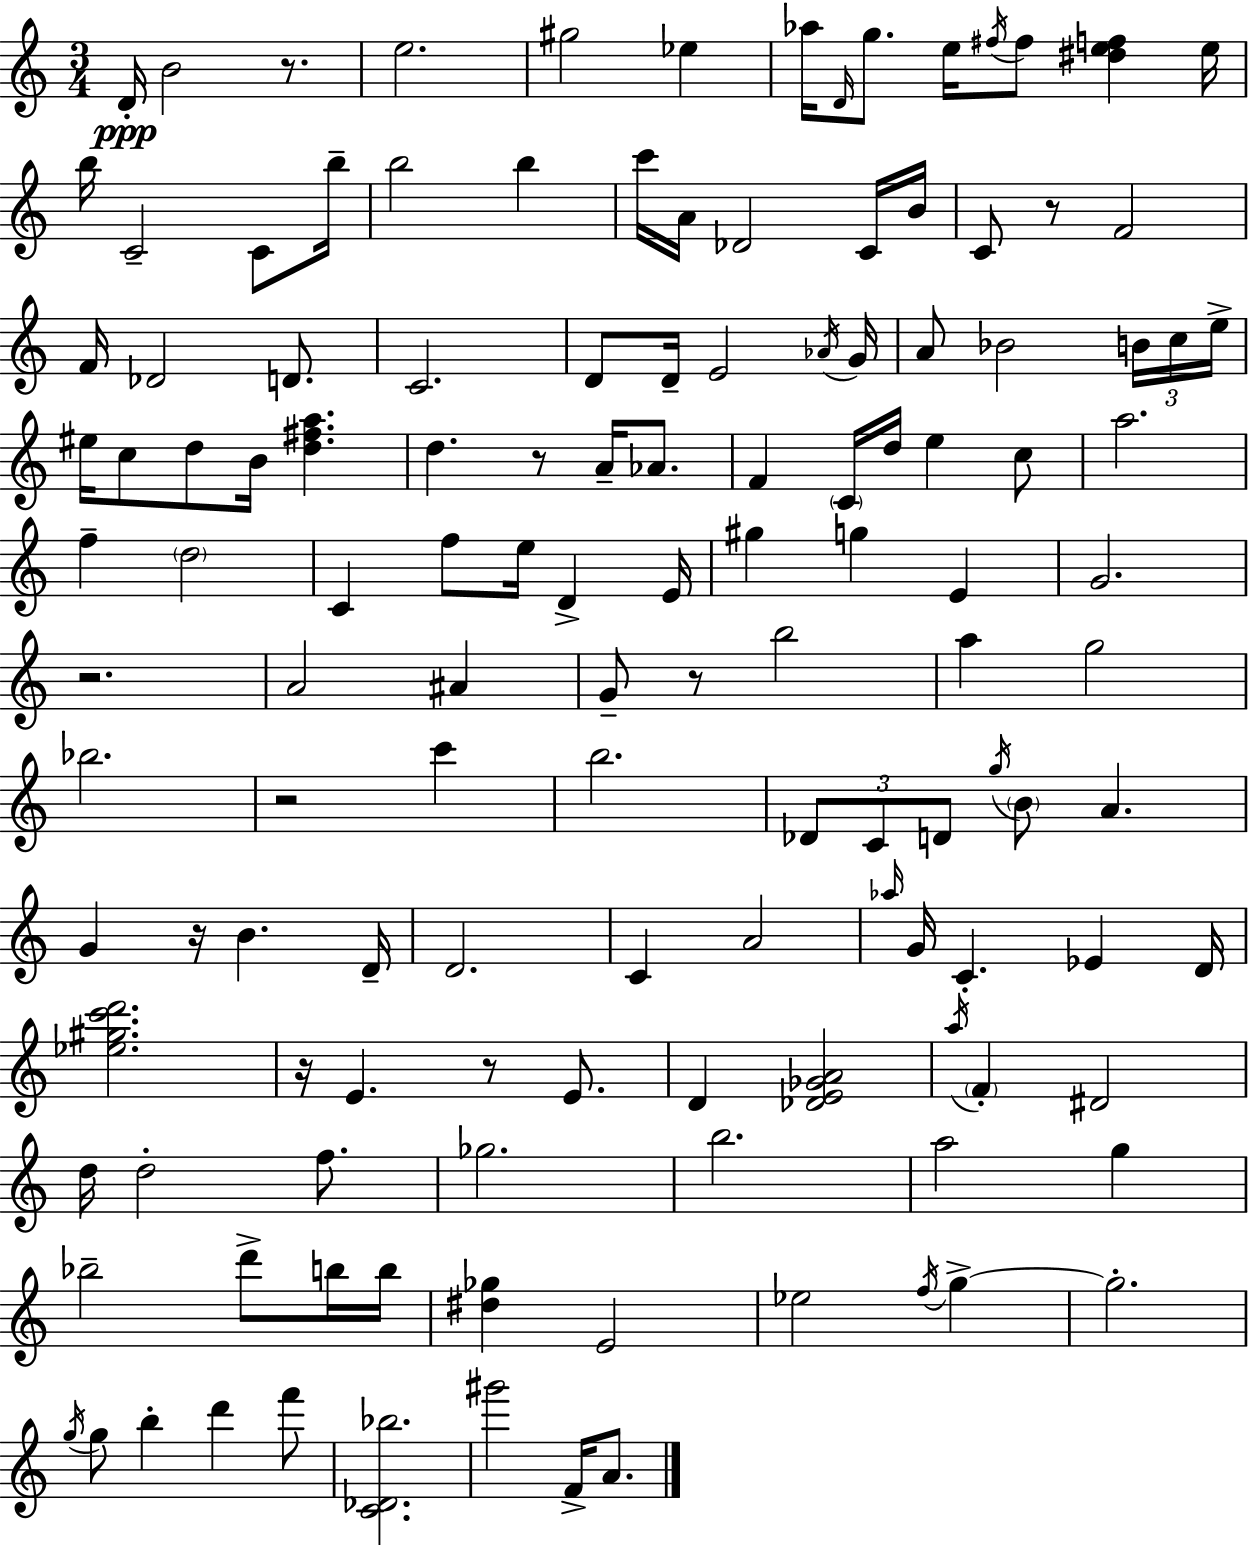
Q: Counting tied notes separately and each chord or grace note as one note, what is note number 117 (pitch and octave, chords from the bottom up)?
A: G5